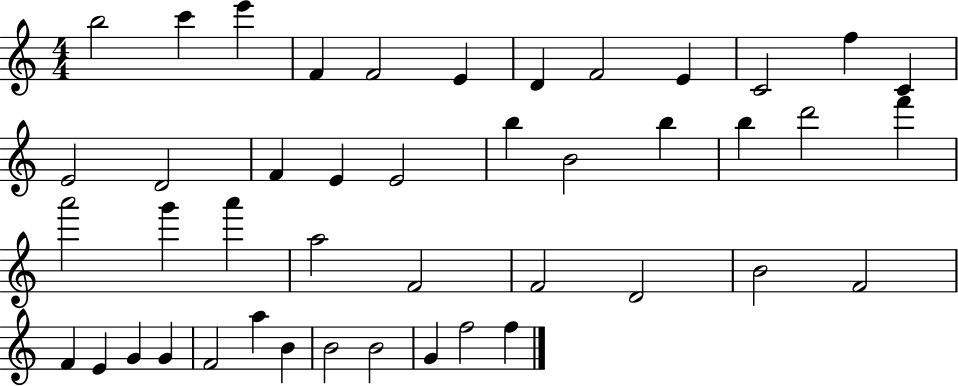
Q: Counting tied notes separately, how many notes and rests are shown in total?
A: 44